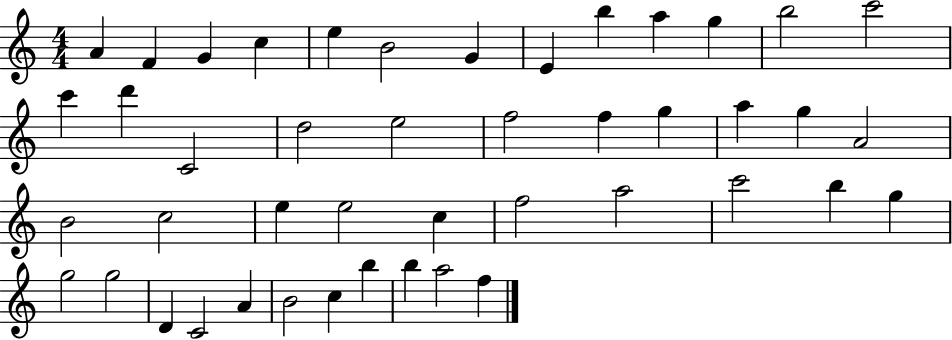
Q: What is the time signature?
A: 4/4